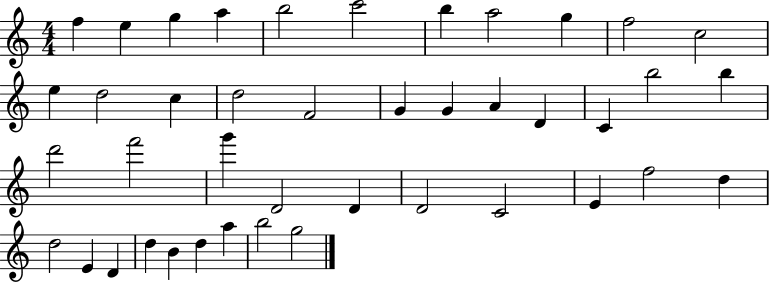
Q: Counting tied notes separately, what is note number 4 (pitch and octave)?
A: A5